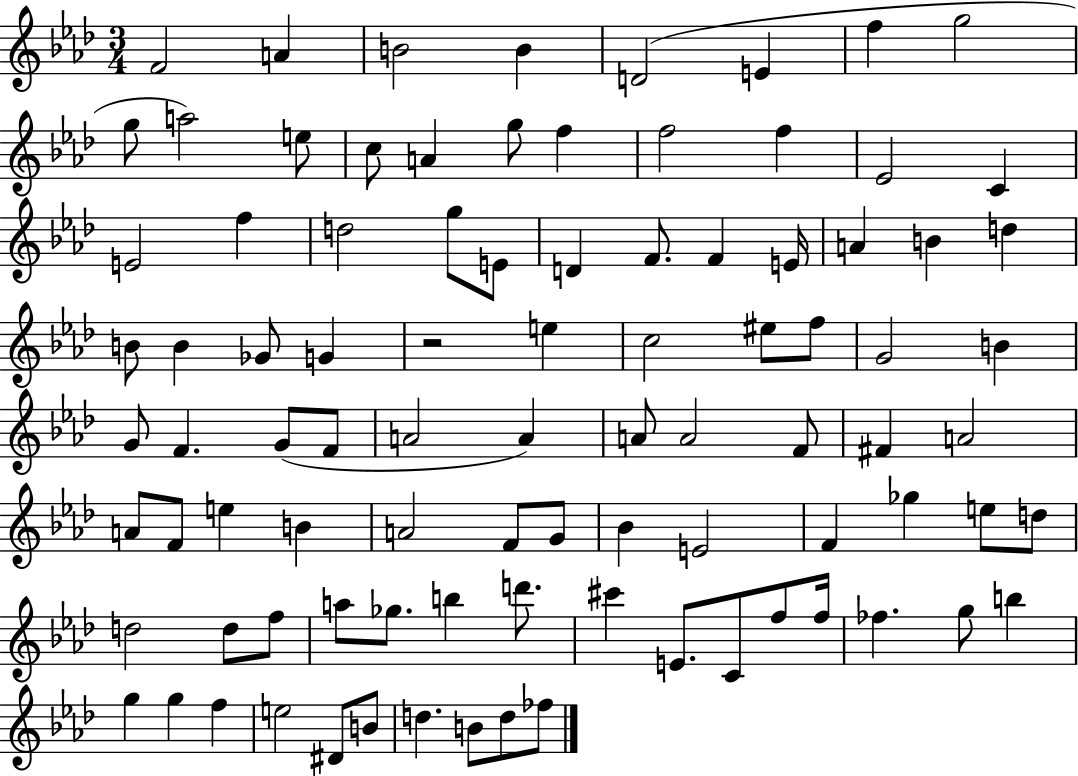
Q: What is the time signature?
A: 3/4